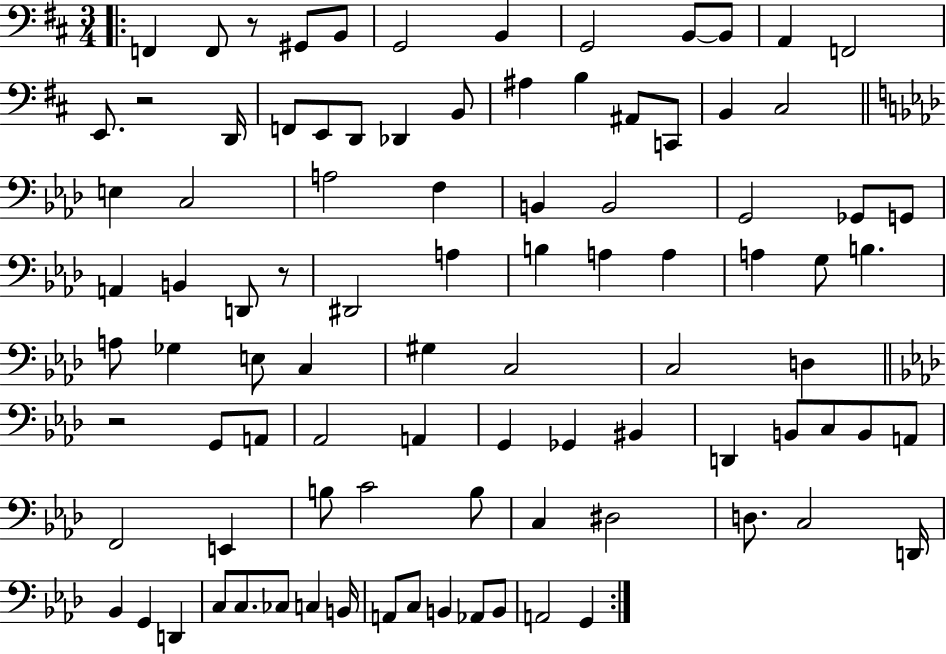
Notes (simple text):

F2/q F2/e R/e G#2/e B2/e G2/h B2/q G2/h B2/e B2/e A2/q F2/h E2/e. R/h D2/s F2/e E2/e D2/e Db2/q B2/e A#3/q B3/q A#2/e C2/e B2/q C#3/h E3/q C3/h A3/h F3/q B2/q B2/h G2/h Gb2/e G2/e A2/q B2/q D2/e R/e D#2/h A3/q B3/q A3/q A3/q A3/q G3/e B3/q. A3/e Gb3/q E3/e C3/q G#3/q C3/h C3/h D3/q R/h G2/e A2/e Ab2/h A2/q G2/q Gb2/q B#2/q D2/q B2/e C3/e B2/e A2/e F2/h E2/q B3/e C4/h B3/e C3/q D#3/h D3/e. C3/h D2/s Bb2/q G2/q D2/q C3/e C3/e. Cb3/e C3/q B2/s A2/e C3/e B2/q Ab2/e B2/e A2/h G2/q